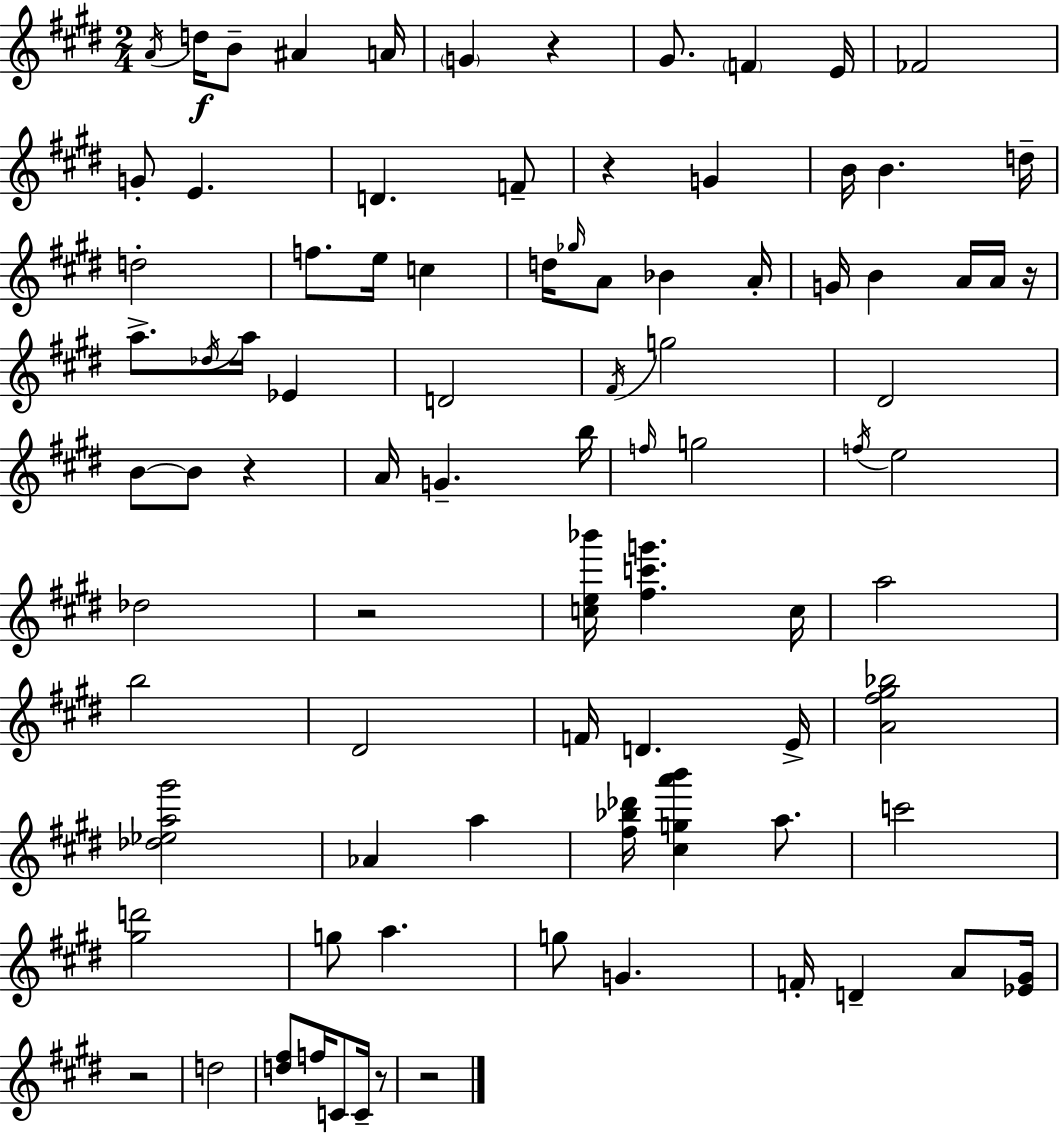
X:1
T:
M:2/4
L:1/8
K:E
{/A/2} !f!=d/2 !tenuto!B ^A2 =A/2 | =G2 z2 | G3/2 =F2 E/2 | _F4 |
.=G E3 | =D3 !tenuto!=F | z2 =G2 | B/2 B3 !tenuto!=d/2 |
.=d4 | =f3/2 e/2 =c2 | =d/2 {_g/2} A _B2 .A/2 | =G/2 B2 A/2 A/2 z/2 |
!accent!a3/2 {/_d/2} a/2 _E2 | =D4 | {/F/2} =g4 | D4 |
B- B z2 | A/2 !tenuto!=G3 b/2 | {=f/2} =g4 | {/=f/2} e4 |
_d4 | z4 | [=ce_b']/2 [f=c'=g']3 =c/2 | a4 |
b4 | D4 | =F/2 =D3 !accent!E/2 | [Afg_b]4 |
[_d_eag']4 | _A2 =a2 | [f_b_d']/2 [c=ga'=b']2 a3/2 | =c'4 |
[g=d']4 | =g a3 | =g =G3 | .=F/2 !tenuto!=D2 A [_EG]/2 |
z4 | =d4 | [=df] =f/2 =C !tenuto!=C/2 z | z4 |]